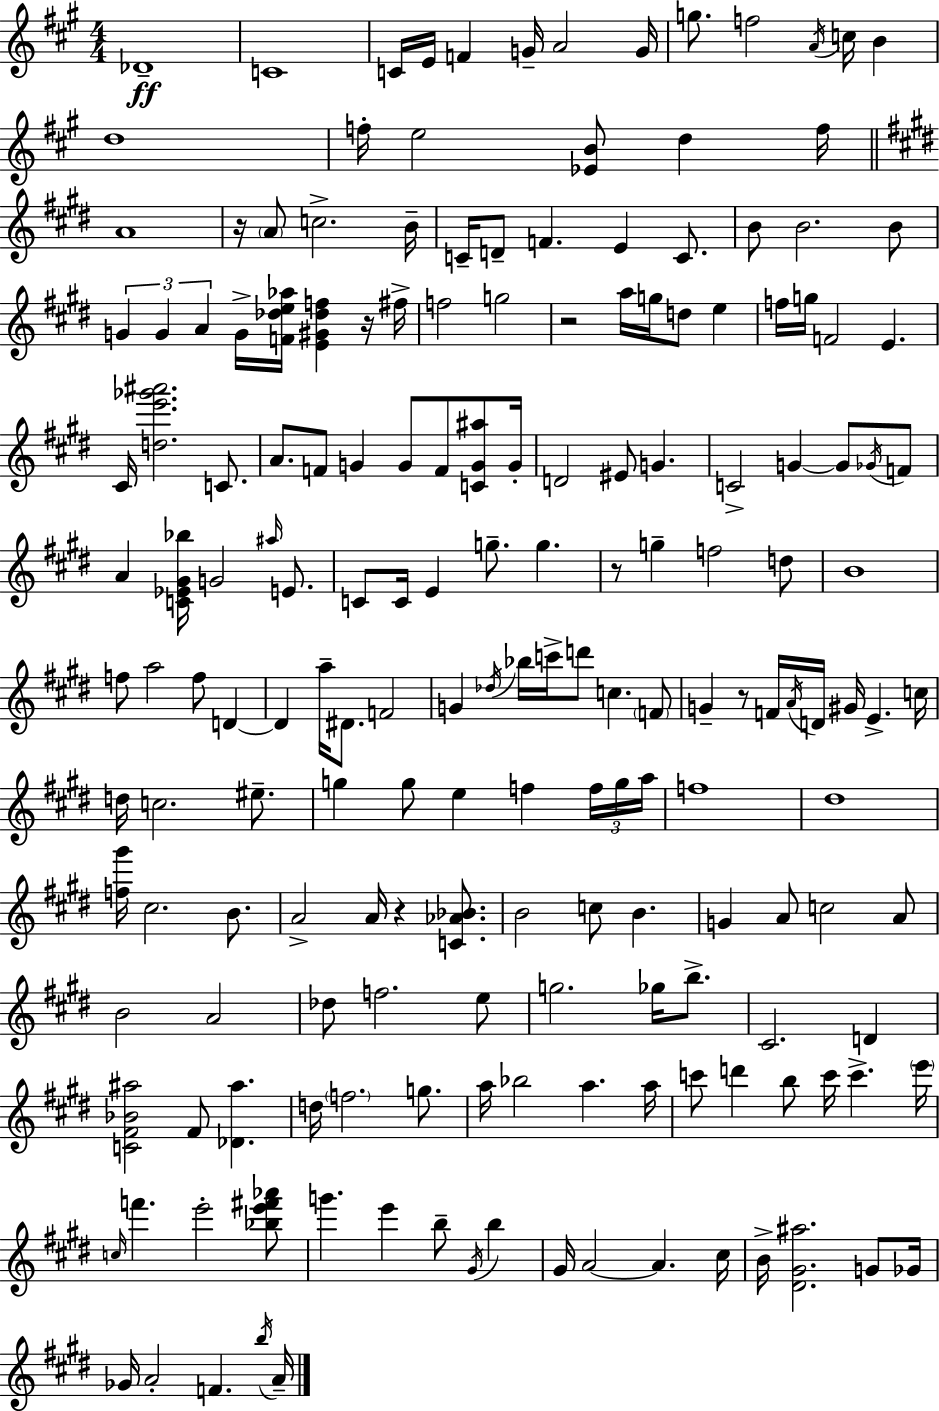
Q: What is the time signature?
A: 4/4